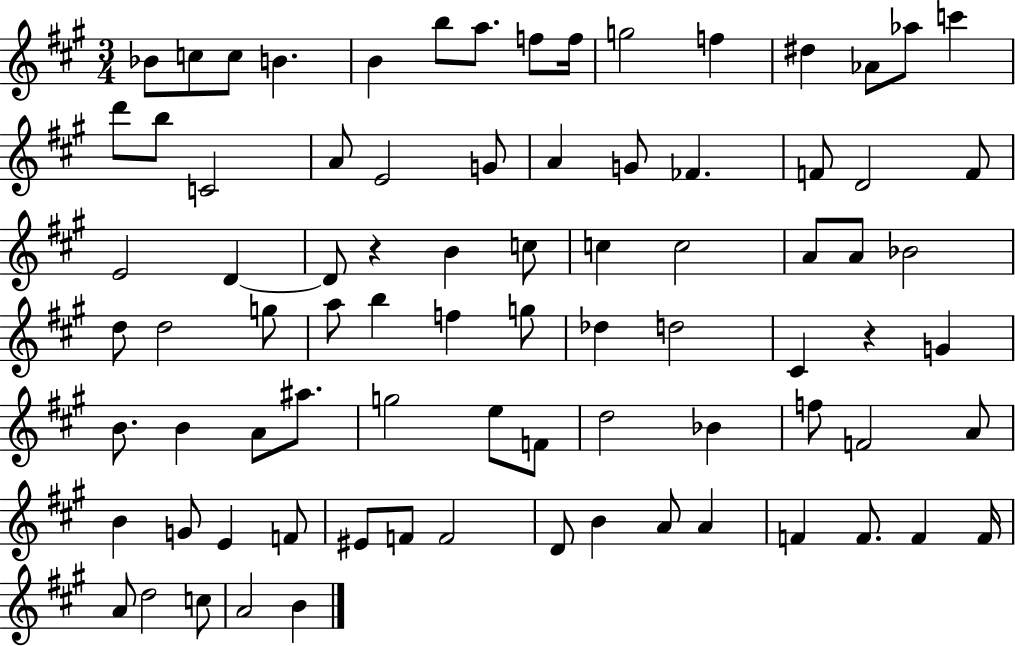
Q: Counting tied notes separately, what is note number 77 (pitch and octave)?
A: D5